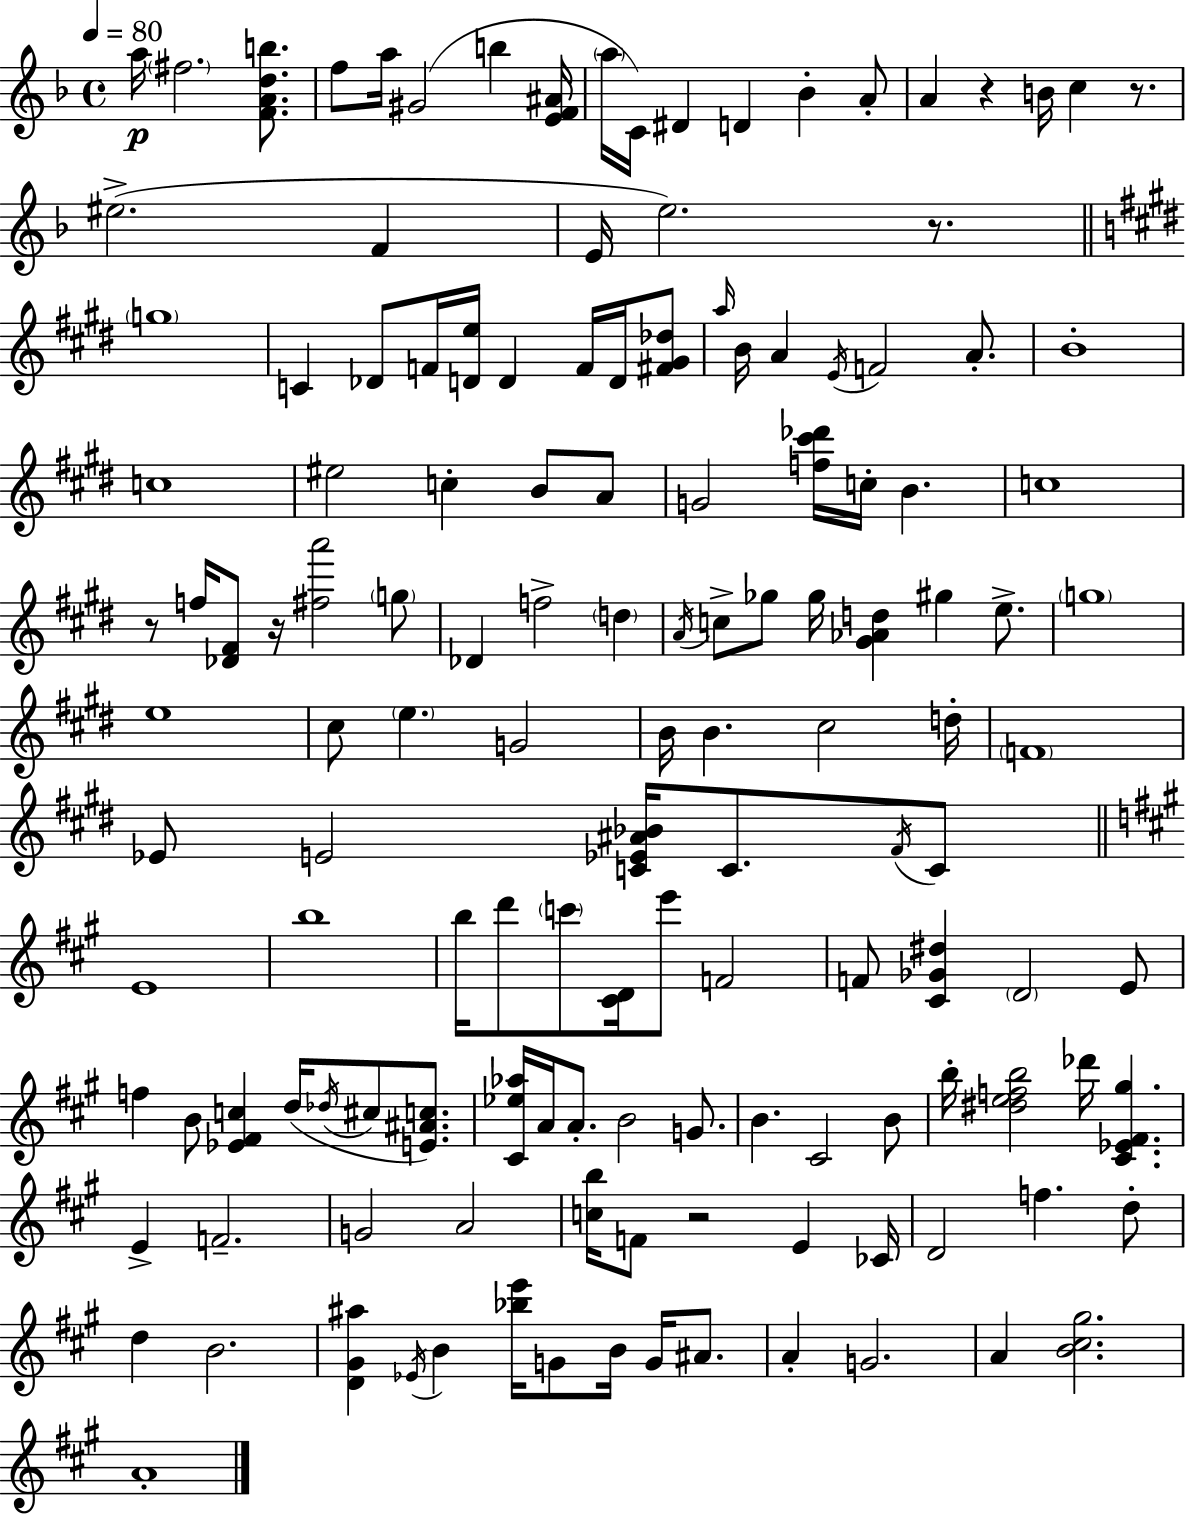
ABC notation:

X:1
T:
M:C
L:1/8
Q:1/4=80
K:F
!p!a/2 ^f6 [=FAd=b]3/2 | f a/2 (^G4 =b2 [EF^A]/2 | a/2 C/2) ^D2 =D2 .B2 .A | A2 z2 =B/2 c2 z3/2 |
(!accent!^e6 F2 | E/2 e6) z3/2 ||
K:E
=g8 | =C2 _D =F/2 [=De]/2 =D2 =F/2 =D/2 [^FG_d] | {a/2} B/2 A2 {/E/2} =F4 .A3/2 | .B8 |
=c8 | ^e4 .=c2 B A | =G4 [=fc'_d']/2 .=c/2 B3 | =c8 |
z =f/2 [_D^F] z/2 [^fa']4 =g | _D2 !accent!=f4 =d2 | {/A/2} !accent!=c _g _g/2 [^G_A=d]2 ^g2 !accent!e3/2 | =g8 |
e8 | c e3 =G4 | B/2 B3 c4 .=d/2 | =F8 |
_E =E4 [=C_E^A_B]/2 =C3/2 {/F/2} =C ||
K:A
E8 | b8 | b/2 d' =c' [^CD]/2 e' =F4 | =F [C_G^d]2 =D4 E |
=f2 B [_E^F=c]2 (d/2 {/_d/2} ^c [=E^A=c]3/2) | [C_e_a]/2 =A/2 .=A3/2 B4 =G3/2 | B3 C4 B | .b/2 [^de=fb]4 _d'/2 [C_E^Fg]3 |
!accent!E2 !tenuto!=F6 | =G4 A4 | [=cb]/2 =F z4 E2 _C/2 | D4 =f3 .d |
d2 B6 | [DG^a]2 {/_E/2} B2 [_b=e']/2 =G =B/2 =G/2 ^A3/2 | .A2 =G6 | A2 [Bcg]6 |
.A8 |]